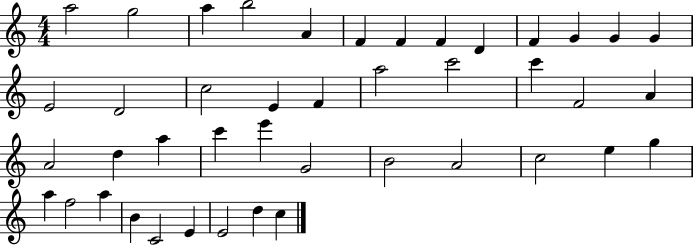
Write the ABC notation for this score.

X:1
T:
M:4/4
L:1/8
K:C
a4 g4 | a2 b4 A2 | F2 F2 F2 D2 | F2 G2 G2 G2 |
E4 D4 | c4 E2 F2 | a4 c'4 | c'2 F4 A2 |
A4 d2 a2 | c'2 e'2 G4 | B4 A4 | c4 e2 g2 |
a2 f4 a2 | B2 C4 E2 | E4 d2 c2 |]